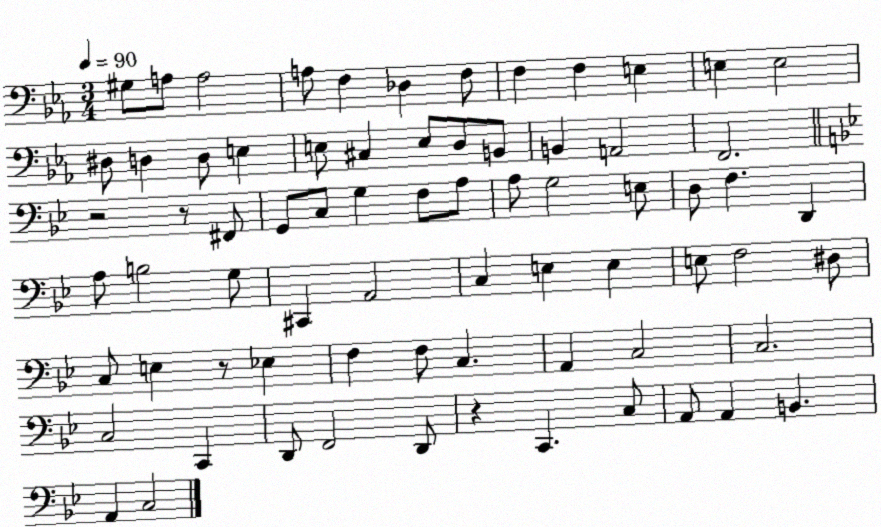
X:1
T:
M:3/4
L:1/8
Q:1/4=90
K:Eb clef=bass
^G, =A, =A,4 | =A, F,2 _D,2 F, | F,2 F,2 =E,2 | =E,2 =E,4 |
^D, =D,2 =D, =E,2 | =E, ^C,2 =E, D, =B,, | =B,,2 =A,,4 | F,,6 ||
K:Bb clef=bass
z4 z ^F,, | G,, C, G,2 F, A, | A, G,4 =E, | D, F,3 D,,2 |
A, =B,4 G, | ^C,,2 A,,4 | C,2 =E,2 =E,2 | =E, F,4 ^D, |
C, =E,2 z _E,2 | F,2 F, C,3 | A,,2 C,4 | C,6 |
C,4 C,,2 | D,, F,,4 D,, | z2 C,,3 C, | A,, A,,2 =B,,3 |
A,,2 C,4 |]